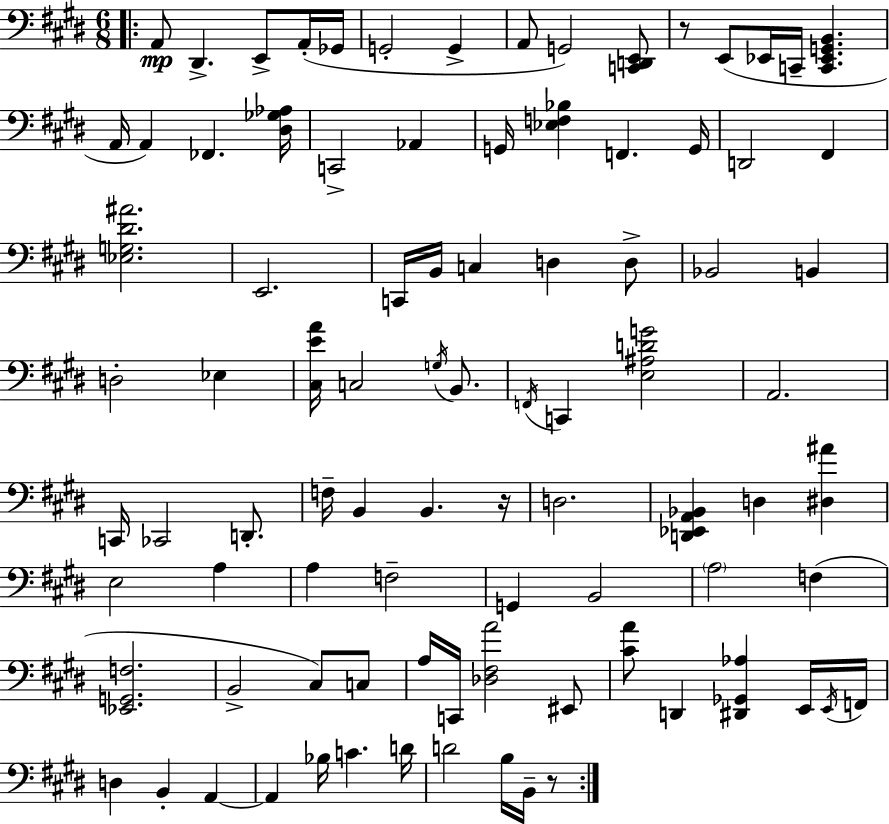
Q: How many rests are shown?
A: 3